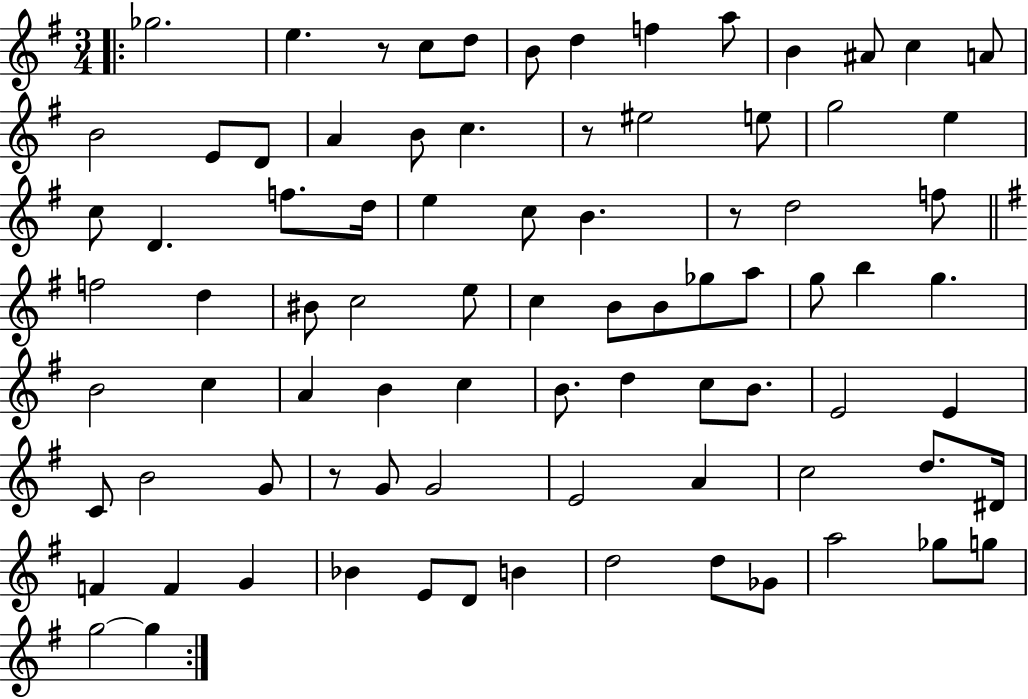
Gb5/h. E5/q. R/e C5/e D5/e B4/e D5/q F5/q A5/e B4/q A#4/e C5/q A4/e B4/h E4/e D4/e A4/q B4/e C5/q. R/e E#5/h E5/e G5/h E5/q C5/e D4/q. F5/e. D5/s E5/q C5/e B4/q. R/e D5/h F5/e F5/h D5/q B#4/e C5/h E5/e C5/q B4/e B4/e Gb5/e A5/e G5/e B5/q G5/q. B4/h C5/q A4/q B4/q C5/q B4/e. D5/q C5/e B4/e. E4/h E4/q C4/e B4/h G4/e R/e G4/e G4/h E4/h A4/q C5/h D5/e. D#4/s F4/q F4/q G4/q Bb4/q E4/e D4/e B4/q D5/h D5/e Gb4/e A5/h Gb5/e G5/e G5/h G5/q